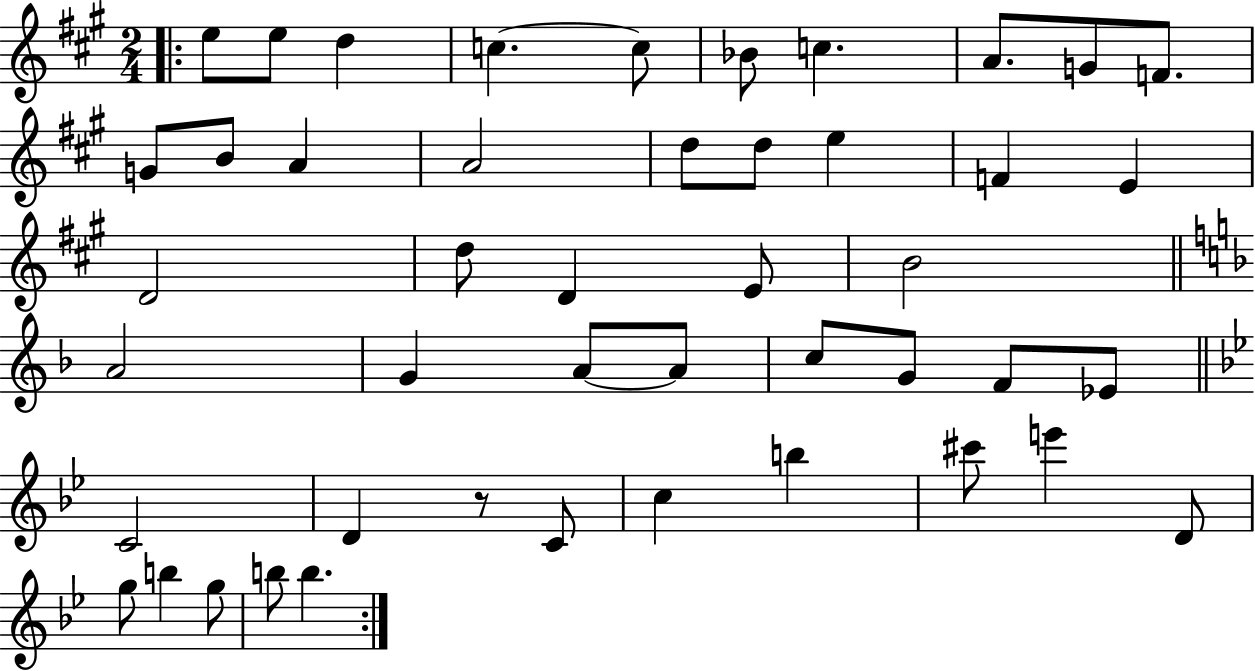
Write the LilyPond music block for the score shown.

{
  \clef treble
  \numericTimeSignature
  \time 2/4
  \key a \major
  \repeat volta 2 { \bar ".|:" e''8 e''8 d''4 | c''4.~ c''8 | bes'8 c''4. | a'8. g'8 f'8. | \break g'8 b'8 a'4 | a'2 | d''8 d''8 e''4 | f'4 e'4 | \break d'2 | d''8 d'4 e'8 | b'2 | \bar "||" \break \key f \major a'2 | g'4 a'8~ a'8 | c''8 g'8 f'8 ees'8 | \bar "||" \break \key bes \major c'2 | d'4 r8 c'8 | c''4 b''4 | cis'''8 e'''4 d'8 | \break g''8 b''4 g''8 | b''8 b''4. | }
}